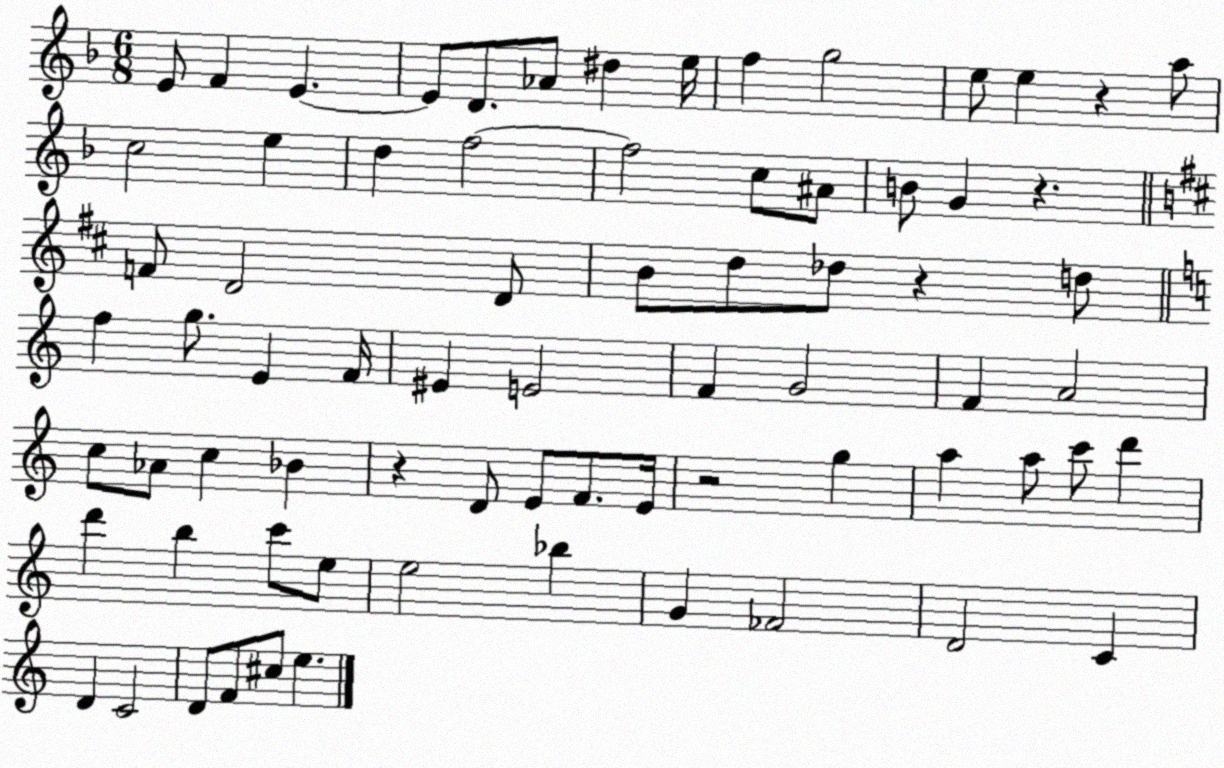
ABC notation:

X:1
T:
M:6/8
L:1/8
K:F
E F2 E3- | E D3/2 _A ^d2 e/2 | f2 g4 | e e2 z2 a |
c4 e2 | d2 f4- | f4 c ^A | =B G2 z3 ||
K:Bm
=F D4 D | B d _d z2 =d ||
K:C
f2 g3/2 E2 F/2 | ^E2 =E4 | F2 G4 | F2 A4 |
c _A c2 _B2 | z2 D E F3/2 E/2 | z4 g2 | a2 a c' d'2 |
d'2 b2 c' e | e4 _b2 | G2 _F4 | D4 C2 |
D2 C4 | D F ^c e3 |]